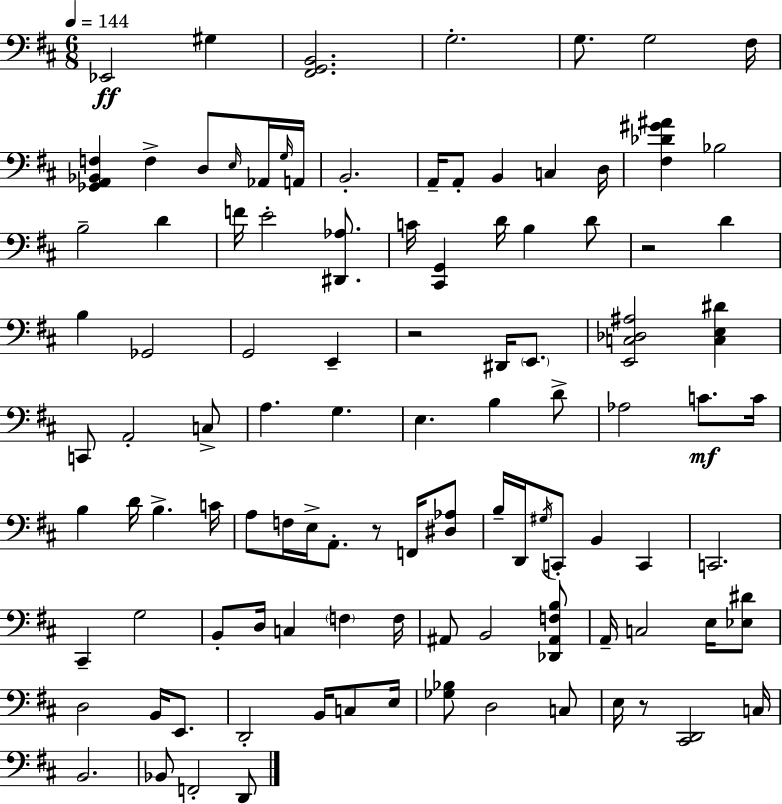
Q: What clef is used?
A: bass